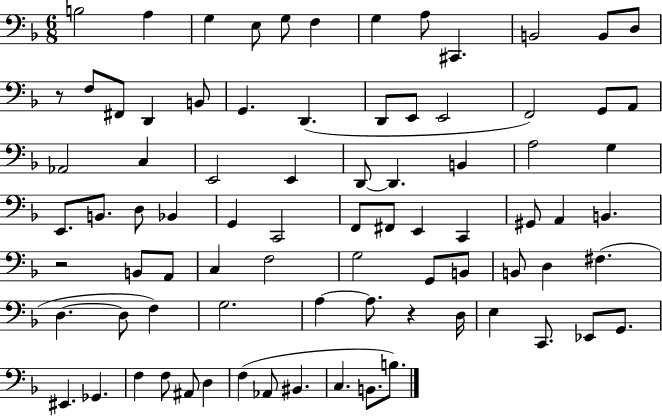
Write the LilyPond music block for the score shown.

{
  \clef bass
  \numericTimeSignature
  \time 6/8
  \key f \major
  b2 a4 | g4 e8 g8 f4 | g4 a8 cis,4. | b,2 b,8 d8 | \break r8 f8 fis,8 d,4 b,8 | g,4. d,4.( | d,8 e,8 e,2 | f,2) g,8 a,8 | \break aes,2 c4 | e,2 e,4 | d,8~ d,4. b,4 | a2 g4 | \break e,8. b,8. d8 bes,4 | g,4 c,2 | f,8 fis,8 e,4 c,4 | gis,8 a,4 b,4. | \break r2 b,8 a,8 | c4 f2 | g2 g,8 b,8 | b,8 d4 fis4.( | \break d4.~ d8 f4) | g2. | a4~ a8. r4 d16 | e4 c,8. ees,8 g,8. | \break eis,4. ges,4. | f4 f8 ais,8 d4 | f4( aes,8 bis,4. | c4. b,8. b8.) | \break \bar "|."
}